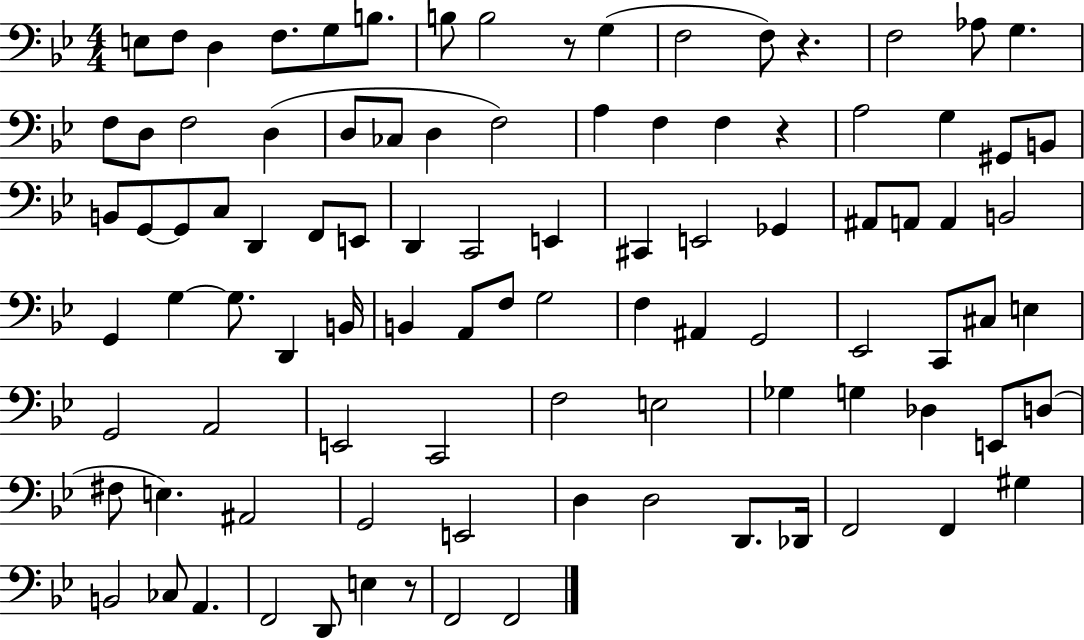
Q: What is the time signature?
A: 4/4